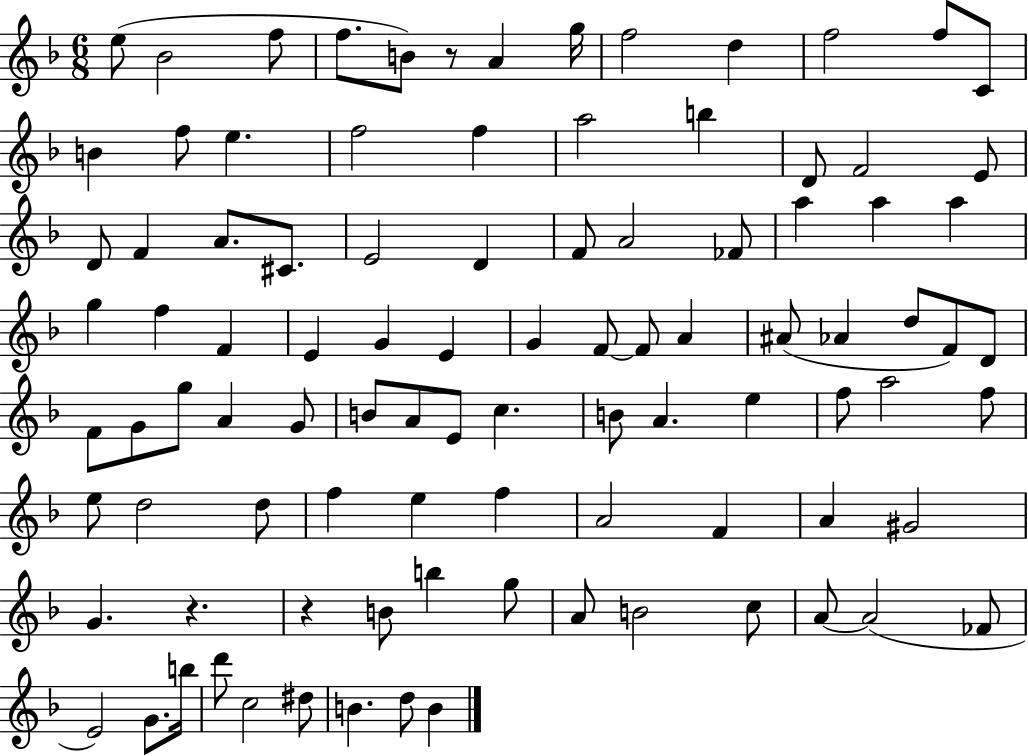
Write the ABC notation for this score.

X:1
T:
M:6/8
L:1/8
K:F
(e B4 f | f3/2 =B) z A2 g/2 | f4 d2 | f4 f C |
=B2 f e3 | f4 f2 | a4 =b2 | D F4 E |
D F2 A3/2 ^C3/2 | E4 D2 | F A4 _F | a2 a2 a2 |
g2 f2 F2 | E2 G2 E2 | G2 F- F A2 | (^A _A2 d F) D |
F G g A2 G | =B A E c3 | =B A3 e2 | f a4 f |
e d4 d | f2 e2 f2 | A4 F2 | A2 ^G4 |
G3 z3 | z2 =B =b2 g | A =B4 c | A- (A4 _F |
E4) G3/2 =b/2 | d' c4 ^d | =B3 d =B2 |]